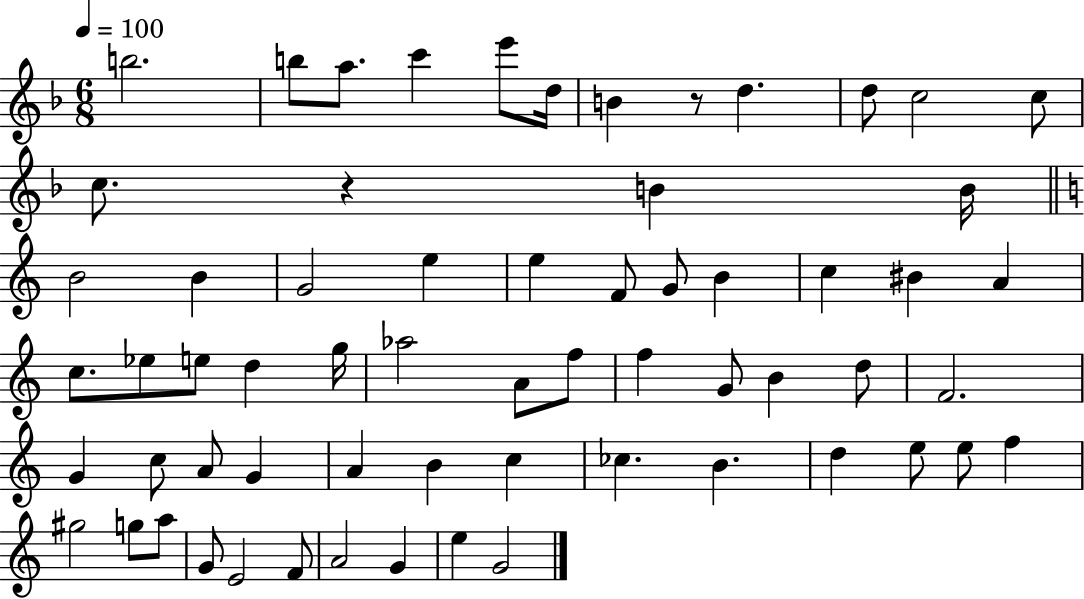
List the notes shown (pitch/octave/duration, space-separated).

B5/h. B5/e A5/e. C6/q E6/e D5/s B4/q R/e D5/q. D5/e C5/h C5/e C5/e. R/q B4/q B4/s B4/h B4/q G4/h E5/q E5/q F4/e G4/e B4/q C5/q B#4/q A4/q C5/e. Eb5/e E5/e D5/q G5/s Ab5/h A4/e F5/e F5/q G4/e B4/q D5/e F4/h. G4/q C5/e A4/e G4/q A4/q B4/q C5/q Cb5/q. B4/q. D5/q E5/e E5/e F5/q G#5/h G5/e A5/e G4/e E4/h F4/e A4/h G4/q E5/q G4/h